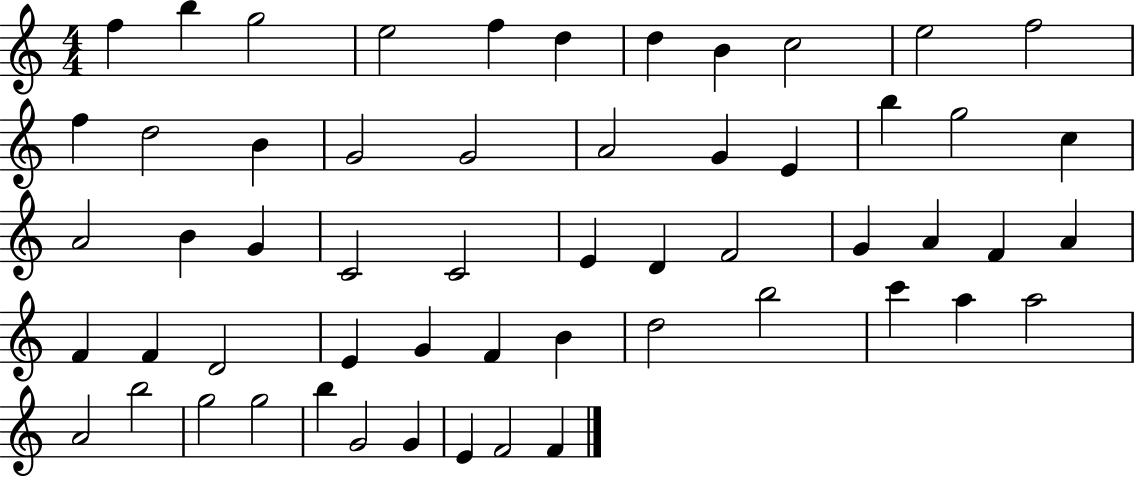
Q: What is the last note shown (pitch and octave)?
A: F4